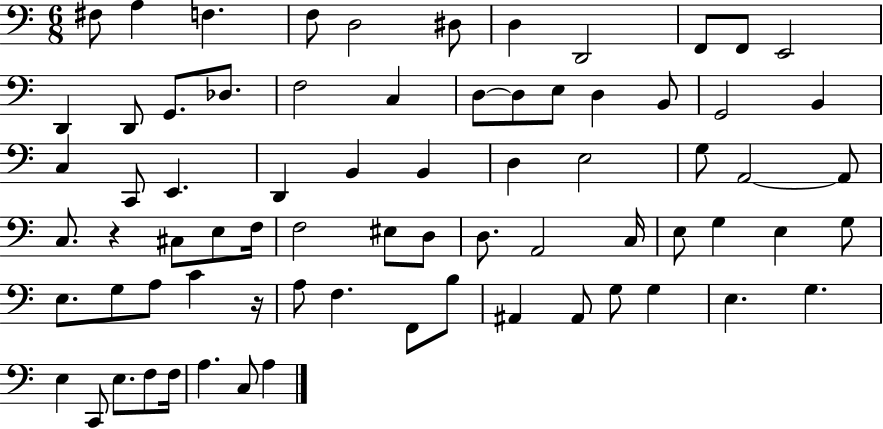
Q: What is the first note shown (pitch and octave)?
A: F#3